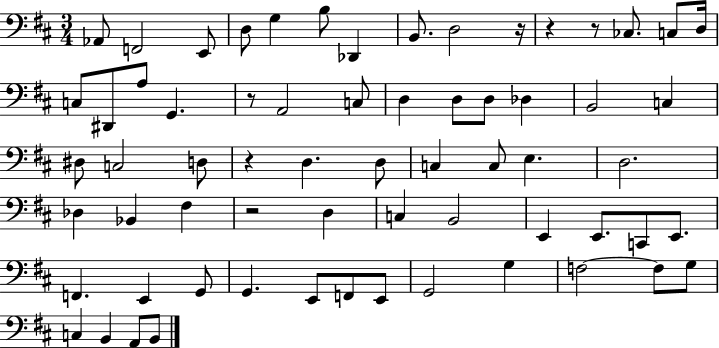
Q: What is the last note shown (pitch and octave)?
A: B2